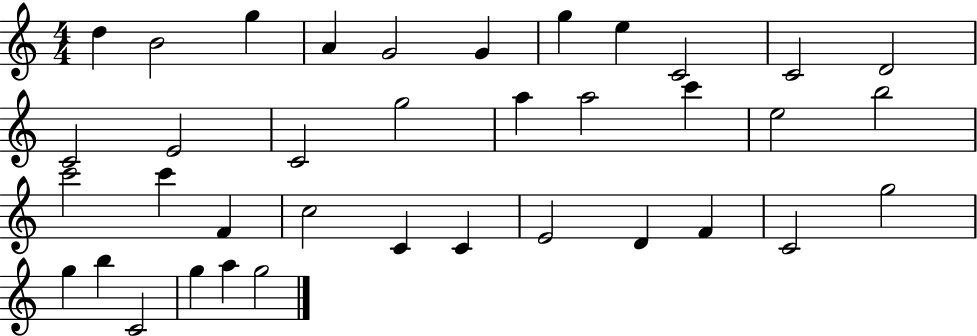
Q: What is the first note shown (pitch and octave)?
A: D5